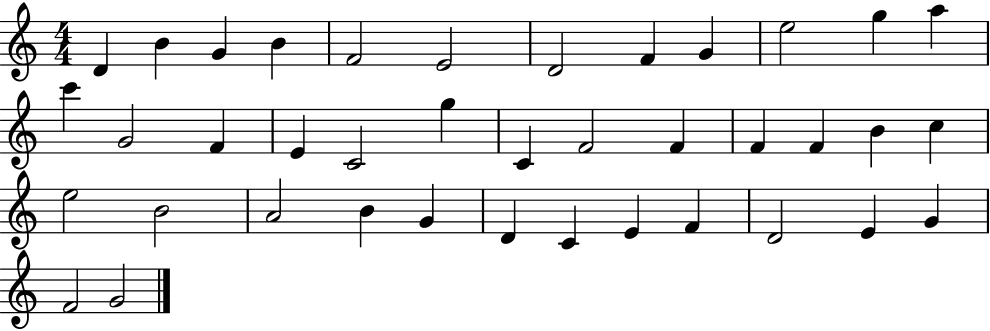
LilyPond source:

{
  \clef treble
  \numericTimeSignature
  \time 4/4
  \key c \major
  d'4 b'4 g'4 b'4 | f'2 e'2 | d'2 f'4 g'4 | e''2 g''4 a''4 | \break c'''4 g'2 f'4 | e'4 c'2 g''4 | c'4 f'2 f'4 | f'4 f'4 b'4 c''4 | \break e''2 b'2 | a'2 b'4 g'4 | d'4 c'4 e'4 f'4 | d'2 e'4 g'4 | \break f'2 g'2 | \bar "|."
}